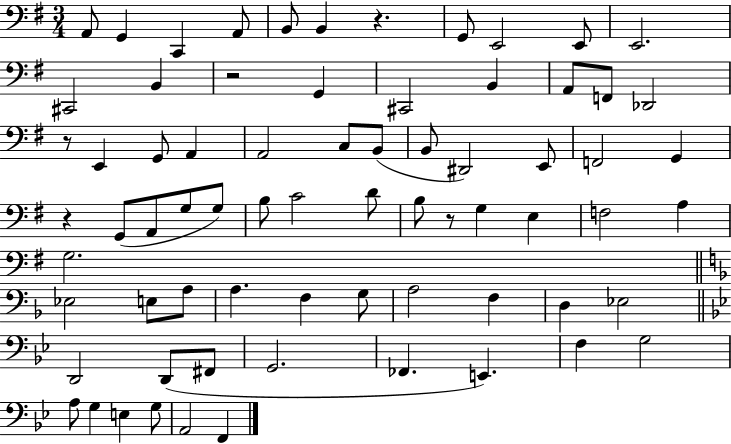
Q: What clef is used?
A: bass